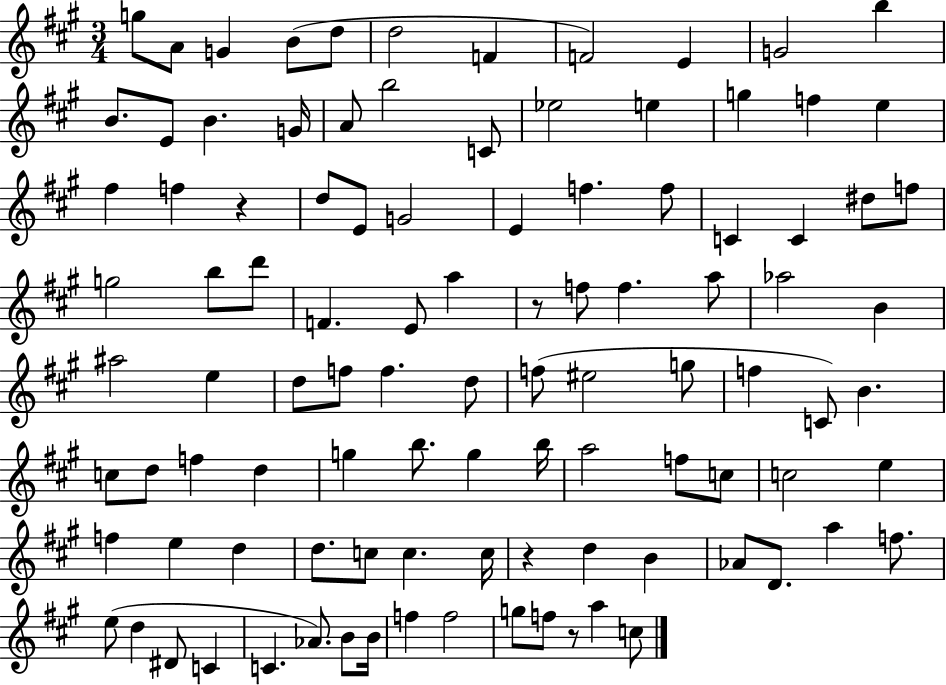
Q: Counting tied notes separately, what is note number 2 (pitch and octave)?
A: A4